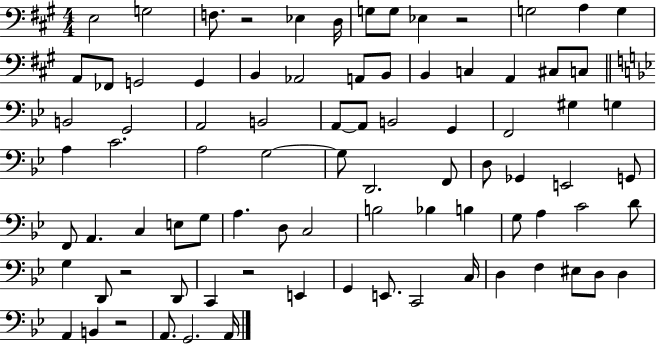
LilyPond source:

{
  \clef bass
  \numericTimeSignature
  \time 4/4
  \key a \major
  e2 g2 | f8. r2 ees4 d16 | g8 g8 ees4 r2 | g2 a4 g4 | \break a,8 fes,8 g,2 g,4 | b,4 aes,2 a,8 b,8 | b,4 c4 a,4 cis8 c8 | \bar "||" \break \key bes \major b,2 g,2 | a,2 b,2 | a,8~ a,8 b,2 g,4 | f,2 gis4 g4 | \break a4 c'2. | a2 g2~ | g8 d,2. f,8 | d8 ges,4 e,2 g,8 | \break f,8 a,4. c4 e8 g8 | a4. d8 c2 | b2 bes4 b4 | g8 a4 c'2 d'8 | \break g4 d,8 r2 d,8 | c,4 r2 e,4 | g,4 e,8. c,2 c16 | d4 f4 eis8 d8 d4 | \break a,4 b,4 r2 | a,8. g,2. a,16 | \bar "|."
}